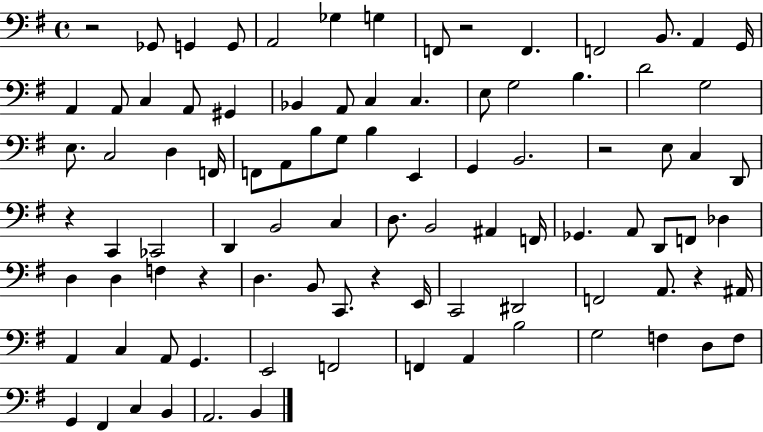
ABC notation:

X:1
T:
M:C
L:1/8
K:G clef=bass
z4 _G,, =G,,2 =G,, | A,,4 _G,2 =G,2 | =F,, z4 =F,,3 | =F,,4 B,,3/2 A,,2 G,,/2 |
A,,2 A,, C,2 A,, ^G,,2 | _B,,2 A,, C,2 C,3 | E, G,4 B,3 | D4 G,4 |
E,3/2 C,4 D,2 =F,,/2 | =F,, A,, B, G, B,2 E,,2 | G,,2 B,,6 | z4 E, C,2 D,, |
z2 C,,2 _C,,4 | D,,2 B,,4 C,2 | D,3/2 B,,4 ^A,,2 =F,,/2 | _G,,3 A,, D,, =F,, _D,2 |
D,2 D,2 =F,2 z2 | D,3 B,, C,,3/2 z2 E,,/2 | C,,4 ^D,,4 | =F,,4 A,,3/2 z2 ^A,,/2 |
A,,2 C,2 A,, G,,3 | E,,4 =F,,4 | =F,,2 A,,2 B,4 | G,4 =F,2 D, =F, |
G,,2 F,,2 C,2 B,,2 | A,,6 B,,2 |]